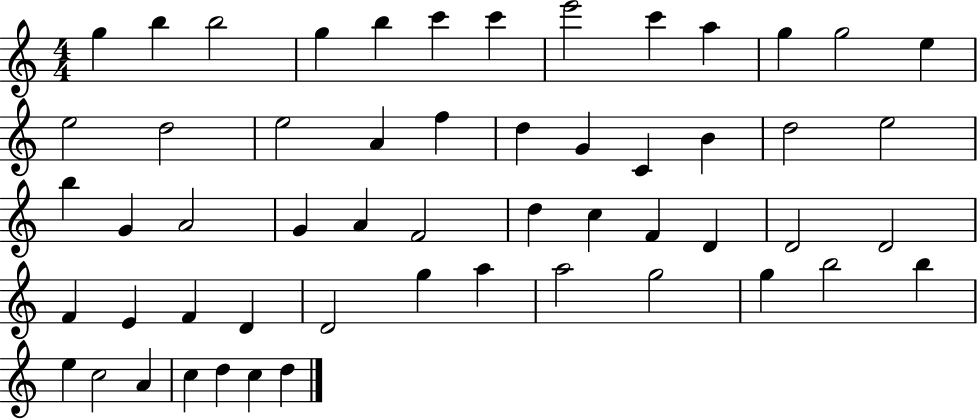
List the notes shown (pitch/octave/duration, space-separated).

G5/q B5/q B5/h G5/q B5/q C6/q C6/q E6/h C6/q A5/q G5/q G5/h E5/q E5/h D5/h E5/h A4/q F5/q D5/q G4/q C4/q B4/q D5/h E5/h B5/q G4/q A4/h G4/q A4/q F4/h D5/q C5/q F4/q D4/q D4/h D4/h F4/q E4/q F4/q D4/q D4/h G5/q A5/q A5/h G5/h G5/q B5/h B5/q E5/q C5/h A4/q C5/q D5/q C5/q D5/q